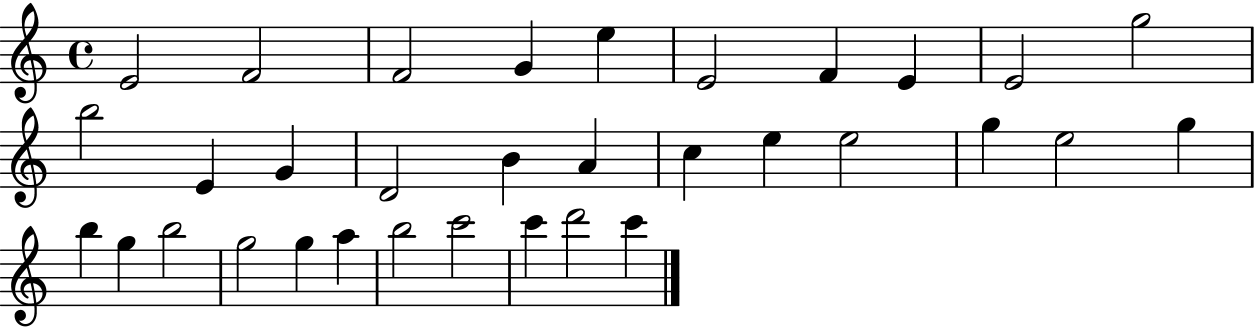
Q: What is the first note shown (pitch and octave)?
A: E4